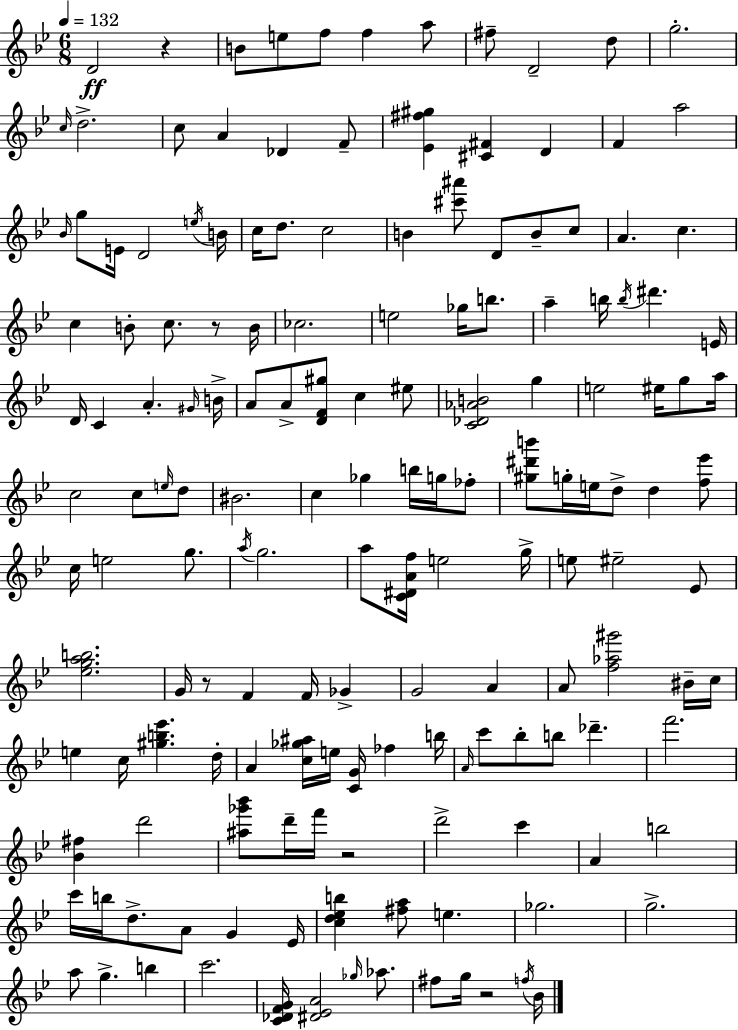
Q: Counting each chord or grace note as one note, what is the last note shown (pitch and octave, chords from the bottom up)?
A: Bb4